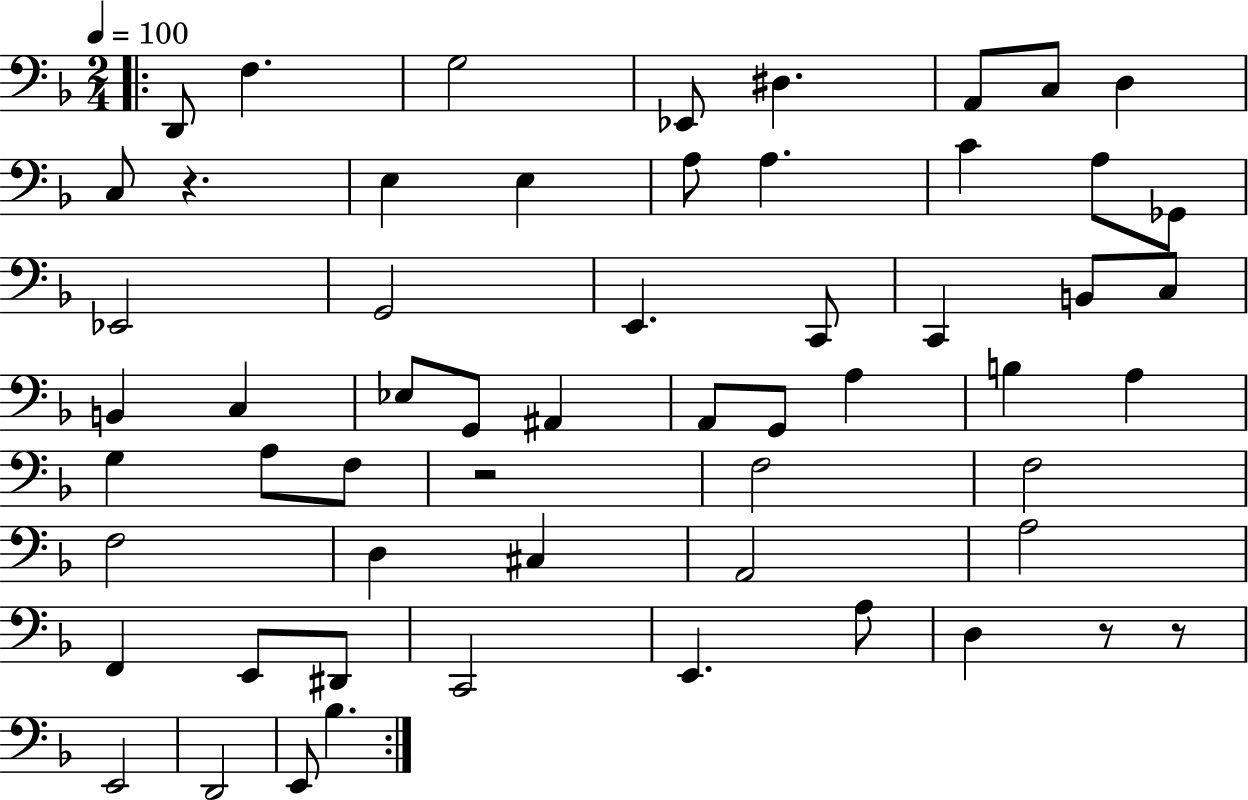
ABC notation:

X:1
T:
M:2/4
L:1/8
Q:1/4=100
K:F clef=bass
|: D,, F,3 | G,4 | _E,, ^D,3 | A,, C, D,2 |
C, z3 | E,2 E,2 | A, A,3 | C2 A, _G,, |
_E,,4 | G,,4 | E,,3 C,, | C,,2 =B,, C, |
=B,,2 C,2 | _E, G,, ^A,,2 | A,, G,, A,2 | =B,2 A,2 |
G,2 A, F, | z4 | F,4 | F,4 |
F,4 | D,2 ^C,2 | A,,4 | A,4 |
F,,2 E,, ^D,, | C,,4 | E,,3 A, | D,2 z z |
E,,4 | D,,4 | E,, B,3 :|